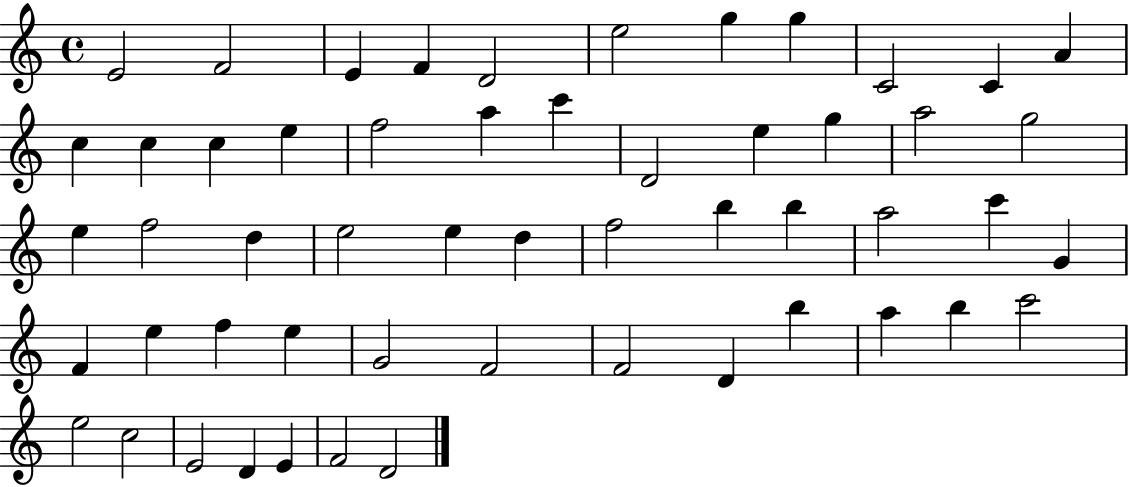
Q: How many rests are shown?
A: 0